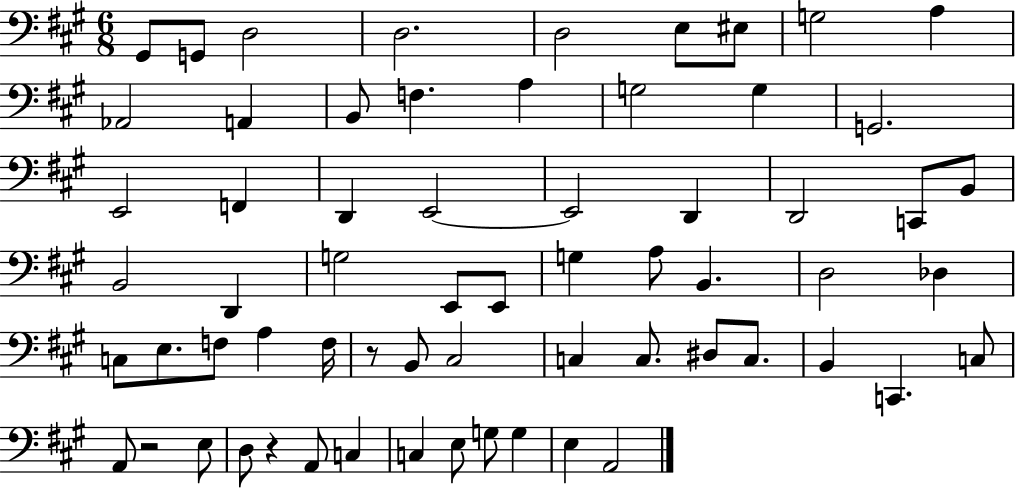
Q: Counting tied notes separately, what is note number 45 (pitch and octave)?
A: C3